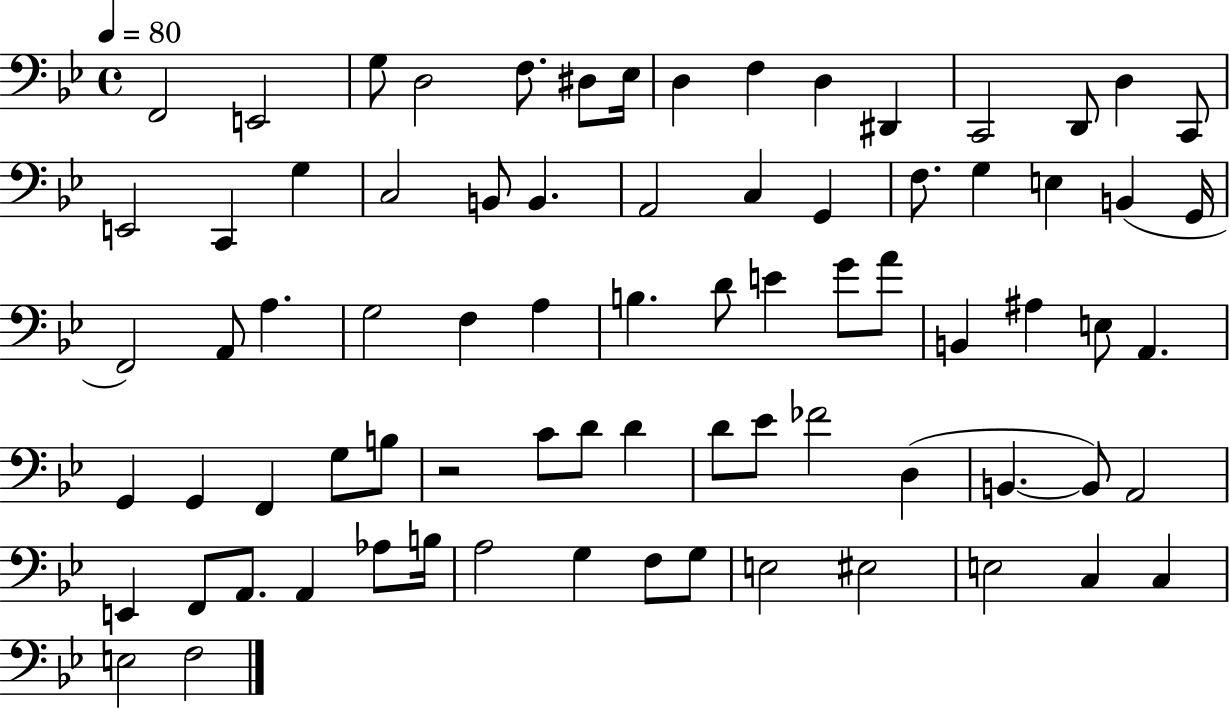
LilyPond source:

{
  \clef bass
  \time 4/4
  \defaultTimeSignature
  \key bes \major
  \tempo 4 = 80
  f,2 e,2 | g8 d2 f8. dis8 ees16 | d4 f4 d4 dis,4 | c,2 d,8 d4 c,8 | \break e,2 c,4 g4 | c2 b,8 b,4. | a,2 c4 g,4 | f8. g4 e4 b,4( g,16 | \break f,2) a,8 a4. | g2 f4 a4 | b4. d'8 e'4 g'8 a'8 | b,4 ais4 e8 a,4. | \break g,4 g,4 f,4 g8 b8 | r2 c'8 d'8 d'4 | d'8 ees'8 fes'2 d4( | b,4.~ b,8) a,2 | \break e,4 f,8 a,8. a,4 aes8 b16 | a2 g4 f8 g8 | e2 eis2 | e2 c4 c4 | \break e2 f2 | \bar "|."
}